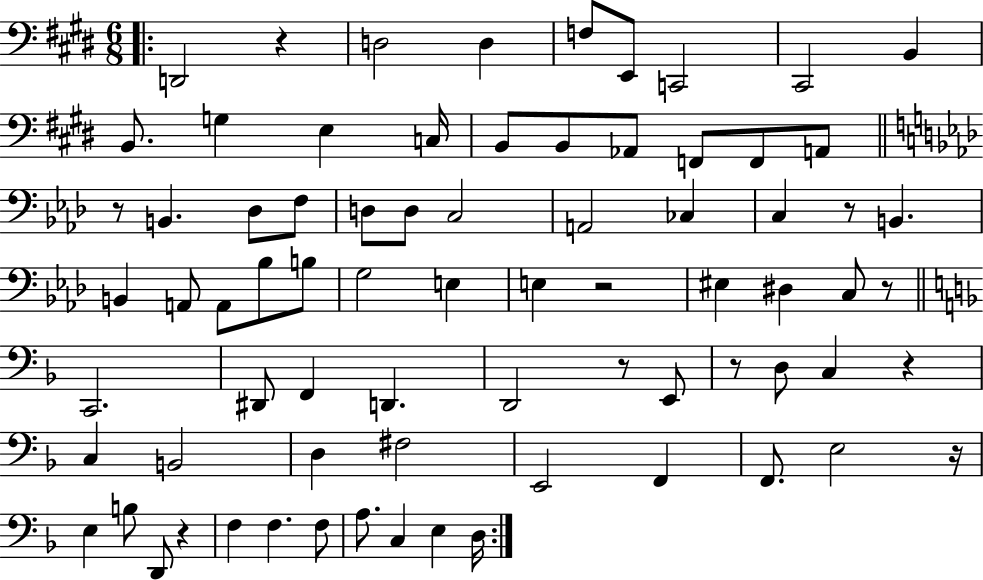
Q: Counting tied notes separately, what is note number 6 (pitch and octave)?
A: C2